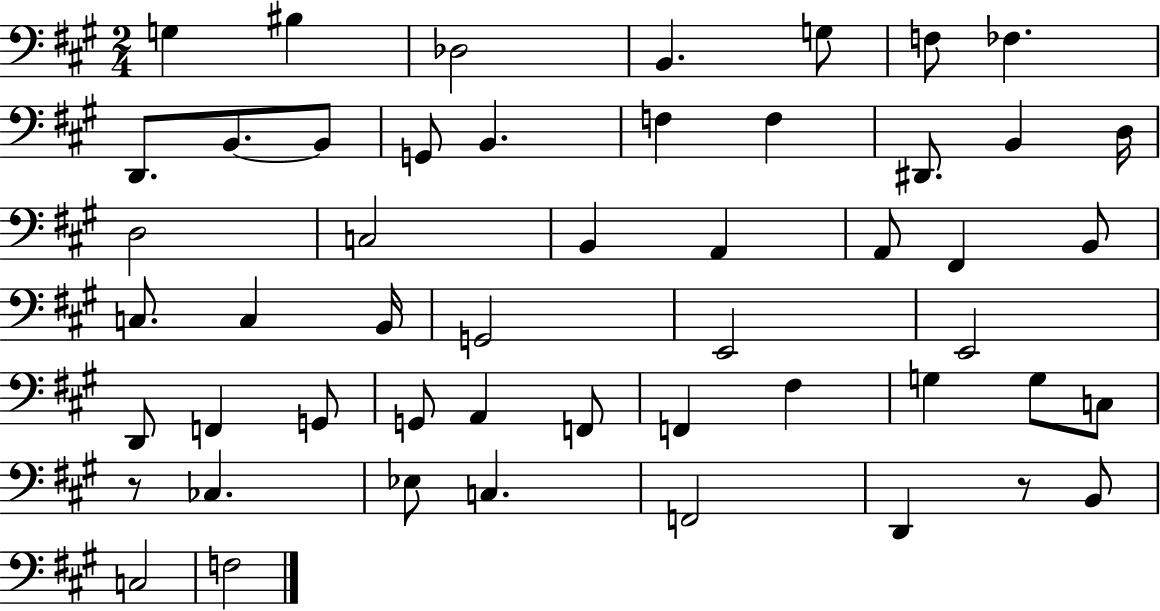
{
  \clef bass
  \numericTimeSignature
  \time 2/4
  \key a \major
  g4 bis4 | des2 | b,4. g8 | f8 fes4. | \break d,8. b,8.~ b,8 | g,8 b,4. | f4 f4 | dis,8. b,4 d16 | \break d2 | c2 | b,4 a,4 | a,8 fis,4 b,8 | \break c8. c4 b,16 | g,2 | e,2 | e,2 | \break d,8 f,4 g,8 | g,8 a,4 f,8 | f,4 fis4 | g4 g8 c8 | \break r8 ces4. | ees8 c4. | f,2 | d,4 r8 b,8 | \break c2 | f2 | \bar "|."
}